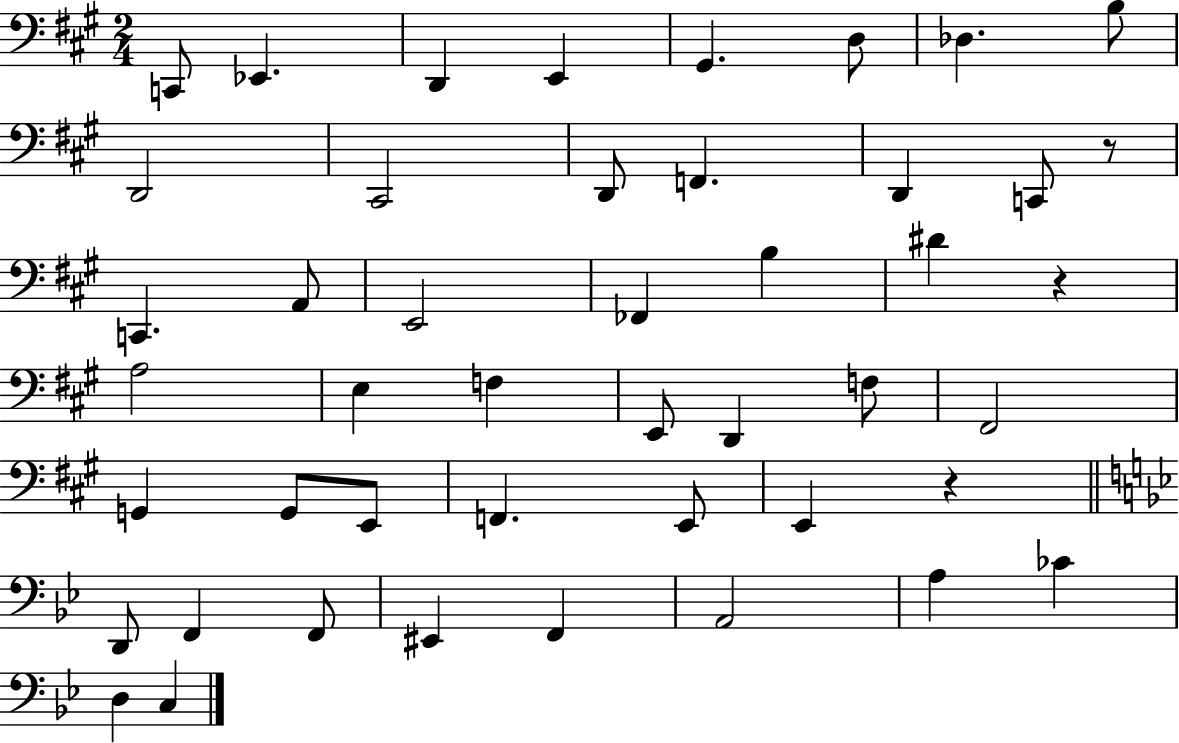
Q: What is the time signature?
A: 2/4